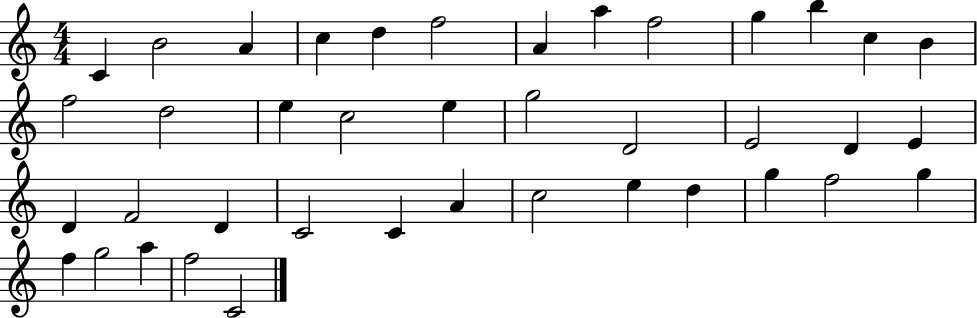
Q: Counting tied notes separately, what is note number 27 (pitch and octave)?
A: C4